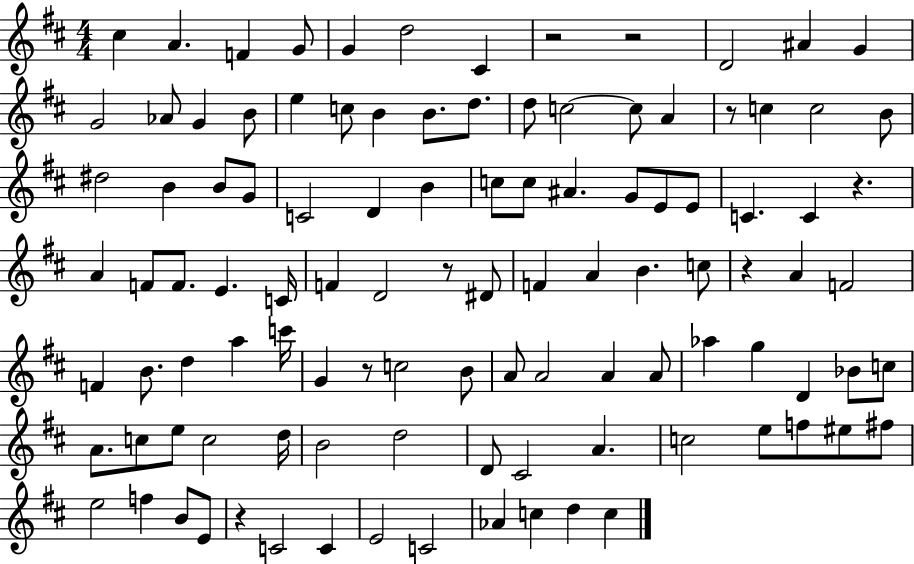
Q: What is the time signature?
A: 4/4